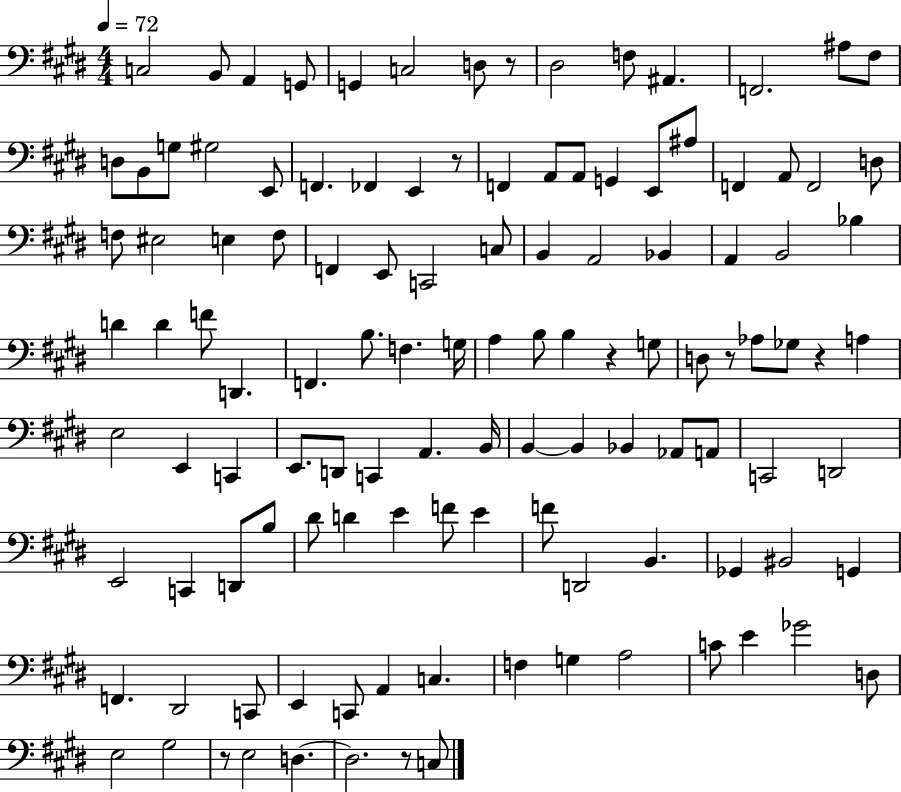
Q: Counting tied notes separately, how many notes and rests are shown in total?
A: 118